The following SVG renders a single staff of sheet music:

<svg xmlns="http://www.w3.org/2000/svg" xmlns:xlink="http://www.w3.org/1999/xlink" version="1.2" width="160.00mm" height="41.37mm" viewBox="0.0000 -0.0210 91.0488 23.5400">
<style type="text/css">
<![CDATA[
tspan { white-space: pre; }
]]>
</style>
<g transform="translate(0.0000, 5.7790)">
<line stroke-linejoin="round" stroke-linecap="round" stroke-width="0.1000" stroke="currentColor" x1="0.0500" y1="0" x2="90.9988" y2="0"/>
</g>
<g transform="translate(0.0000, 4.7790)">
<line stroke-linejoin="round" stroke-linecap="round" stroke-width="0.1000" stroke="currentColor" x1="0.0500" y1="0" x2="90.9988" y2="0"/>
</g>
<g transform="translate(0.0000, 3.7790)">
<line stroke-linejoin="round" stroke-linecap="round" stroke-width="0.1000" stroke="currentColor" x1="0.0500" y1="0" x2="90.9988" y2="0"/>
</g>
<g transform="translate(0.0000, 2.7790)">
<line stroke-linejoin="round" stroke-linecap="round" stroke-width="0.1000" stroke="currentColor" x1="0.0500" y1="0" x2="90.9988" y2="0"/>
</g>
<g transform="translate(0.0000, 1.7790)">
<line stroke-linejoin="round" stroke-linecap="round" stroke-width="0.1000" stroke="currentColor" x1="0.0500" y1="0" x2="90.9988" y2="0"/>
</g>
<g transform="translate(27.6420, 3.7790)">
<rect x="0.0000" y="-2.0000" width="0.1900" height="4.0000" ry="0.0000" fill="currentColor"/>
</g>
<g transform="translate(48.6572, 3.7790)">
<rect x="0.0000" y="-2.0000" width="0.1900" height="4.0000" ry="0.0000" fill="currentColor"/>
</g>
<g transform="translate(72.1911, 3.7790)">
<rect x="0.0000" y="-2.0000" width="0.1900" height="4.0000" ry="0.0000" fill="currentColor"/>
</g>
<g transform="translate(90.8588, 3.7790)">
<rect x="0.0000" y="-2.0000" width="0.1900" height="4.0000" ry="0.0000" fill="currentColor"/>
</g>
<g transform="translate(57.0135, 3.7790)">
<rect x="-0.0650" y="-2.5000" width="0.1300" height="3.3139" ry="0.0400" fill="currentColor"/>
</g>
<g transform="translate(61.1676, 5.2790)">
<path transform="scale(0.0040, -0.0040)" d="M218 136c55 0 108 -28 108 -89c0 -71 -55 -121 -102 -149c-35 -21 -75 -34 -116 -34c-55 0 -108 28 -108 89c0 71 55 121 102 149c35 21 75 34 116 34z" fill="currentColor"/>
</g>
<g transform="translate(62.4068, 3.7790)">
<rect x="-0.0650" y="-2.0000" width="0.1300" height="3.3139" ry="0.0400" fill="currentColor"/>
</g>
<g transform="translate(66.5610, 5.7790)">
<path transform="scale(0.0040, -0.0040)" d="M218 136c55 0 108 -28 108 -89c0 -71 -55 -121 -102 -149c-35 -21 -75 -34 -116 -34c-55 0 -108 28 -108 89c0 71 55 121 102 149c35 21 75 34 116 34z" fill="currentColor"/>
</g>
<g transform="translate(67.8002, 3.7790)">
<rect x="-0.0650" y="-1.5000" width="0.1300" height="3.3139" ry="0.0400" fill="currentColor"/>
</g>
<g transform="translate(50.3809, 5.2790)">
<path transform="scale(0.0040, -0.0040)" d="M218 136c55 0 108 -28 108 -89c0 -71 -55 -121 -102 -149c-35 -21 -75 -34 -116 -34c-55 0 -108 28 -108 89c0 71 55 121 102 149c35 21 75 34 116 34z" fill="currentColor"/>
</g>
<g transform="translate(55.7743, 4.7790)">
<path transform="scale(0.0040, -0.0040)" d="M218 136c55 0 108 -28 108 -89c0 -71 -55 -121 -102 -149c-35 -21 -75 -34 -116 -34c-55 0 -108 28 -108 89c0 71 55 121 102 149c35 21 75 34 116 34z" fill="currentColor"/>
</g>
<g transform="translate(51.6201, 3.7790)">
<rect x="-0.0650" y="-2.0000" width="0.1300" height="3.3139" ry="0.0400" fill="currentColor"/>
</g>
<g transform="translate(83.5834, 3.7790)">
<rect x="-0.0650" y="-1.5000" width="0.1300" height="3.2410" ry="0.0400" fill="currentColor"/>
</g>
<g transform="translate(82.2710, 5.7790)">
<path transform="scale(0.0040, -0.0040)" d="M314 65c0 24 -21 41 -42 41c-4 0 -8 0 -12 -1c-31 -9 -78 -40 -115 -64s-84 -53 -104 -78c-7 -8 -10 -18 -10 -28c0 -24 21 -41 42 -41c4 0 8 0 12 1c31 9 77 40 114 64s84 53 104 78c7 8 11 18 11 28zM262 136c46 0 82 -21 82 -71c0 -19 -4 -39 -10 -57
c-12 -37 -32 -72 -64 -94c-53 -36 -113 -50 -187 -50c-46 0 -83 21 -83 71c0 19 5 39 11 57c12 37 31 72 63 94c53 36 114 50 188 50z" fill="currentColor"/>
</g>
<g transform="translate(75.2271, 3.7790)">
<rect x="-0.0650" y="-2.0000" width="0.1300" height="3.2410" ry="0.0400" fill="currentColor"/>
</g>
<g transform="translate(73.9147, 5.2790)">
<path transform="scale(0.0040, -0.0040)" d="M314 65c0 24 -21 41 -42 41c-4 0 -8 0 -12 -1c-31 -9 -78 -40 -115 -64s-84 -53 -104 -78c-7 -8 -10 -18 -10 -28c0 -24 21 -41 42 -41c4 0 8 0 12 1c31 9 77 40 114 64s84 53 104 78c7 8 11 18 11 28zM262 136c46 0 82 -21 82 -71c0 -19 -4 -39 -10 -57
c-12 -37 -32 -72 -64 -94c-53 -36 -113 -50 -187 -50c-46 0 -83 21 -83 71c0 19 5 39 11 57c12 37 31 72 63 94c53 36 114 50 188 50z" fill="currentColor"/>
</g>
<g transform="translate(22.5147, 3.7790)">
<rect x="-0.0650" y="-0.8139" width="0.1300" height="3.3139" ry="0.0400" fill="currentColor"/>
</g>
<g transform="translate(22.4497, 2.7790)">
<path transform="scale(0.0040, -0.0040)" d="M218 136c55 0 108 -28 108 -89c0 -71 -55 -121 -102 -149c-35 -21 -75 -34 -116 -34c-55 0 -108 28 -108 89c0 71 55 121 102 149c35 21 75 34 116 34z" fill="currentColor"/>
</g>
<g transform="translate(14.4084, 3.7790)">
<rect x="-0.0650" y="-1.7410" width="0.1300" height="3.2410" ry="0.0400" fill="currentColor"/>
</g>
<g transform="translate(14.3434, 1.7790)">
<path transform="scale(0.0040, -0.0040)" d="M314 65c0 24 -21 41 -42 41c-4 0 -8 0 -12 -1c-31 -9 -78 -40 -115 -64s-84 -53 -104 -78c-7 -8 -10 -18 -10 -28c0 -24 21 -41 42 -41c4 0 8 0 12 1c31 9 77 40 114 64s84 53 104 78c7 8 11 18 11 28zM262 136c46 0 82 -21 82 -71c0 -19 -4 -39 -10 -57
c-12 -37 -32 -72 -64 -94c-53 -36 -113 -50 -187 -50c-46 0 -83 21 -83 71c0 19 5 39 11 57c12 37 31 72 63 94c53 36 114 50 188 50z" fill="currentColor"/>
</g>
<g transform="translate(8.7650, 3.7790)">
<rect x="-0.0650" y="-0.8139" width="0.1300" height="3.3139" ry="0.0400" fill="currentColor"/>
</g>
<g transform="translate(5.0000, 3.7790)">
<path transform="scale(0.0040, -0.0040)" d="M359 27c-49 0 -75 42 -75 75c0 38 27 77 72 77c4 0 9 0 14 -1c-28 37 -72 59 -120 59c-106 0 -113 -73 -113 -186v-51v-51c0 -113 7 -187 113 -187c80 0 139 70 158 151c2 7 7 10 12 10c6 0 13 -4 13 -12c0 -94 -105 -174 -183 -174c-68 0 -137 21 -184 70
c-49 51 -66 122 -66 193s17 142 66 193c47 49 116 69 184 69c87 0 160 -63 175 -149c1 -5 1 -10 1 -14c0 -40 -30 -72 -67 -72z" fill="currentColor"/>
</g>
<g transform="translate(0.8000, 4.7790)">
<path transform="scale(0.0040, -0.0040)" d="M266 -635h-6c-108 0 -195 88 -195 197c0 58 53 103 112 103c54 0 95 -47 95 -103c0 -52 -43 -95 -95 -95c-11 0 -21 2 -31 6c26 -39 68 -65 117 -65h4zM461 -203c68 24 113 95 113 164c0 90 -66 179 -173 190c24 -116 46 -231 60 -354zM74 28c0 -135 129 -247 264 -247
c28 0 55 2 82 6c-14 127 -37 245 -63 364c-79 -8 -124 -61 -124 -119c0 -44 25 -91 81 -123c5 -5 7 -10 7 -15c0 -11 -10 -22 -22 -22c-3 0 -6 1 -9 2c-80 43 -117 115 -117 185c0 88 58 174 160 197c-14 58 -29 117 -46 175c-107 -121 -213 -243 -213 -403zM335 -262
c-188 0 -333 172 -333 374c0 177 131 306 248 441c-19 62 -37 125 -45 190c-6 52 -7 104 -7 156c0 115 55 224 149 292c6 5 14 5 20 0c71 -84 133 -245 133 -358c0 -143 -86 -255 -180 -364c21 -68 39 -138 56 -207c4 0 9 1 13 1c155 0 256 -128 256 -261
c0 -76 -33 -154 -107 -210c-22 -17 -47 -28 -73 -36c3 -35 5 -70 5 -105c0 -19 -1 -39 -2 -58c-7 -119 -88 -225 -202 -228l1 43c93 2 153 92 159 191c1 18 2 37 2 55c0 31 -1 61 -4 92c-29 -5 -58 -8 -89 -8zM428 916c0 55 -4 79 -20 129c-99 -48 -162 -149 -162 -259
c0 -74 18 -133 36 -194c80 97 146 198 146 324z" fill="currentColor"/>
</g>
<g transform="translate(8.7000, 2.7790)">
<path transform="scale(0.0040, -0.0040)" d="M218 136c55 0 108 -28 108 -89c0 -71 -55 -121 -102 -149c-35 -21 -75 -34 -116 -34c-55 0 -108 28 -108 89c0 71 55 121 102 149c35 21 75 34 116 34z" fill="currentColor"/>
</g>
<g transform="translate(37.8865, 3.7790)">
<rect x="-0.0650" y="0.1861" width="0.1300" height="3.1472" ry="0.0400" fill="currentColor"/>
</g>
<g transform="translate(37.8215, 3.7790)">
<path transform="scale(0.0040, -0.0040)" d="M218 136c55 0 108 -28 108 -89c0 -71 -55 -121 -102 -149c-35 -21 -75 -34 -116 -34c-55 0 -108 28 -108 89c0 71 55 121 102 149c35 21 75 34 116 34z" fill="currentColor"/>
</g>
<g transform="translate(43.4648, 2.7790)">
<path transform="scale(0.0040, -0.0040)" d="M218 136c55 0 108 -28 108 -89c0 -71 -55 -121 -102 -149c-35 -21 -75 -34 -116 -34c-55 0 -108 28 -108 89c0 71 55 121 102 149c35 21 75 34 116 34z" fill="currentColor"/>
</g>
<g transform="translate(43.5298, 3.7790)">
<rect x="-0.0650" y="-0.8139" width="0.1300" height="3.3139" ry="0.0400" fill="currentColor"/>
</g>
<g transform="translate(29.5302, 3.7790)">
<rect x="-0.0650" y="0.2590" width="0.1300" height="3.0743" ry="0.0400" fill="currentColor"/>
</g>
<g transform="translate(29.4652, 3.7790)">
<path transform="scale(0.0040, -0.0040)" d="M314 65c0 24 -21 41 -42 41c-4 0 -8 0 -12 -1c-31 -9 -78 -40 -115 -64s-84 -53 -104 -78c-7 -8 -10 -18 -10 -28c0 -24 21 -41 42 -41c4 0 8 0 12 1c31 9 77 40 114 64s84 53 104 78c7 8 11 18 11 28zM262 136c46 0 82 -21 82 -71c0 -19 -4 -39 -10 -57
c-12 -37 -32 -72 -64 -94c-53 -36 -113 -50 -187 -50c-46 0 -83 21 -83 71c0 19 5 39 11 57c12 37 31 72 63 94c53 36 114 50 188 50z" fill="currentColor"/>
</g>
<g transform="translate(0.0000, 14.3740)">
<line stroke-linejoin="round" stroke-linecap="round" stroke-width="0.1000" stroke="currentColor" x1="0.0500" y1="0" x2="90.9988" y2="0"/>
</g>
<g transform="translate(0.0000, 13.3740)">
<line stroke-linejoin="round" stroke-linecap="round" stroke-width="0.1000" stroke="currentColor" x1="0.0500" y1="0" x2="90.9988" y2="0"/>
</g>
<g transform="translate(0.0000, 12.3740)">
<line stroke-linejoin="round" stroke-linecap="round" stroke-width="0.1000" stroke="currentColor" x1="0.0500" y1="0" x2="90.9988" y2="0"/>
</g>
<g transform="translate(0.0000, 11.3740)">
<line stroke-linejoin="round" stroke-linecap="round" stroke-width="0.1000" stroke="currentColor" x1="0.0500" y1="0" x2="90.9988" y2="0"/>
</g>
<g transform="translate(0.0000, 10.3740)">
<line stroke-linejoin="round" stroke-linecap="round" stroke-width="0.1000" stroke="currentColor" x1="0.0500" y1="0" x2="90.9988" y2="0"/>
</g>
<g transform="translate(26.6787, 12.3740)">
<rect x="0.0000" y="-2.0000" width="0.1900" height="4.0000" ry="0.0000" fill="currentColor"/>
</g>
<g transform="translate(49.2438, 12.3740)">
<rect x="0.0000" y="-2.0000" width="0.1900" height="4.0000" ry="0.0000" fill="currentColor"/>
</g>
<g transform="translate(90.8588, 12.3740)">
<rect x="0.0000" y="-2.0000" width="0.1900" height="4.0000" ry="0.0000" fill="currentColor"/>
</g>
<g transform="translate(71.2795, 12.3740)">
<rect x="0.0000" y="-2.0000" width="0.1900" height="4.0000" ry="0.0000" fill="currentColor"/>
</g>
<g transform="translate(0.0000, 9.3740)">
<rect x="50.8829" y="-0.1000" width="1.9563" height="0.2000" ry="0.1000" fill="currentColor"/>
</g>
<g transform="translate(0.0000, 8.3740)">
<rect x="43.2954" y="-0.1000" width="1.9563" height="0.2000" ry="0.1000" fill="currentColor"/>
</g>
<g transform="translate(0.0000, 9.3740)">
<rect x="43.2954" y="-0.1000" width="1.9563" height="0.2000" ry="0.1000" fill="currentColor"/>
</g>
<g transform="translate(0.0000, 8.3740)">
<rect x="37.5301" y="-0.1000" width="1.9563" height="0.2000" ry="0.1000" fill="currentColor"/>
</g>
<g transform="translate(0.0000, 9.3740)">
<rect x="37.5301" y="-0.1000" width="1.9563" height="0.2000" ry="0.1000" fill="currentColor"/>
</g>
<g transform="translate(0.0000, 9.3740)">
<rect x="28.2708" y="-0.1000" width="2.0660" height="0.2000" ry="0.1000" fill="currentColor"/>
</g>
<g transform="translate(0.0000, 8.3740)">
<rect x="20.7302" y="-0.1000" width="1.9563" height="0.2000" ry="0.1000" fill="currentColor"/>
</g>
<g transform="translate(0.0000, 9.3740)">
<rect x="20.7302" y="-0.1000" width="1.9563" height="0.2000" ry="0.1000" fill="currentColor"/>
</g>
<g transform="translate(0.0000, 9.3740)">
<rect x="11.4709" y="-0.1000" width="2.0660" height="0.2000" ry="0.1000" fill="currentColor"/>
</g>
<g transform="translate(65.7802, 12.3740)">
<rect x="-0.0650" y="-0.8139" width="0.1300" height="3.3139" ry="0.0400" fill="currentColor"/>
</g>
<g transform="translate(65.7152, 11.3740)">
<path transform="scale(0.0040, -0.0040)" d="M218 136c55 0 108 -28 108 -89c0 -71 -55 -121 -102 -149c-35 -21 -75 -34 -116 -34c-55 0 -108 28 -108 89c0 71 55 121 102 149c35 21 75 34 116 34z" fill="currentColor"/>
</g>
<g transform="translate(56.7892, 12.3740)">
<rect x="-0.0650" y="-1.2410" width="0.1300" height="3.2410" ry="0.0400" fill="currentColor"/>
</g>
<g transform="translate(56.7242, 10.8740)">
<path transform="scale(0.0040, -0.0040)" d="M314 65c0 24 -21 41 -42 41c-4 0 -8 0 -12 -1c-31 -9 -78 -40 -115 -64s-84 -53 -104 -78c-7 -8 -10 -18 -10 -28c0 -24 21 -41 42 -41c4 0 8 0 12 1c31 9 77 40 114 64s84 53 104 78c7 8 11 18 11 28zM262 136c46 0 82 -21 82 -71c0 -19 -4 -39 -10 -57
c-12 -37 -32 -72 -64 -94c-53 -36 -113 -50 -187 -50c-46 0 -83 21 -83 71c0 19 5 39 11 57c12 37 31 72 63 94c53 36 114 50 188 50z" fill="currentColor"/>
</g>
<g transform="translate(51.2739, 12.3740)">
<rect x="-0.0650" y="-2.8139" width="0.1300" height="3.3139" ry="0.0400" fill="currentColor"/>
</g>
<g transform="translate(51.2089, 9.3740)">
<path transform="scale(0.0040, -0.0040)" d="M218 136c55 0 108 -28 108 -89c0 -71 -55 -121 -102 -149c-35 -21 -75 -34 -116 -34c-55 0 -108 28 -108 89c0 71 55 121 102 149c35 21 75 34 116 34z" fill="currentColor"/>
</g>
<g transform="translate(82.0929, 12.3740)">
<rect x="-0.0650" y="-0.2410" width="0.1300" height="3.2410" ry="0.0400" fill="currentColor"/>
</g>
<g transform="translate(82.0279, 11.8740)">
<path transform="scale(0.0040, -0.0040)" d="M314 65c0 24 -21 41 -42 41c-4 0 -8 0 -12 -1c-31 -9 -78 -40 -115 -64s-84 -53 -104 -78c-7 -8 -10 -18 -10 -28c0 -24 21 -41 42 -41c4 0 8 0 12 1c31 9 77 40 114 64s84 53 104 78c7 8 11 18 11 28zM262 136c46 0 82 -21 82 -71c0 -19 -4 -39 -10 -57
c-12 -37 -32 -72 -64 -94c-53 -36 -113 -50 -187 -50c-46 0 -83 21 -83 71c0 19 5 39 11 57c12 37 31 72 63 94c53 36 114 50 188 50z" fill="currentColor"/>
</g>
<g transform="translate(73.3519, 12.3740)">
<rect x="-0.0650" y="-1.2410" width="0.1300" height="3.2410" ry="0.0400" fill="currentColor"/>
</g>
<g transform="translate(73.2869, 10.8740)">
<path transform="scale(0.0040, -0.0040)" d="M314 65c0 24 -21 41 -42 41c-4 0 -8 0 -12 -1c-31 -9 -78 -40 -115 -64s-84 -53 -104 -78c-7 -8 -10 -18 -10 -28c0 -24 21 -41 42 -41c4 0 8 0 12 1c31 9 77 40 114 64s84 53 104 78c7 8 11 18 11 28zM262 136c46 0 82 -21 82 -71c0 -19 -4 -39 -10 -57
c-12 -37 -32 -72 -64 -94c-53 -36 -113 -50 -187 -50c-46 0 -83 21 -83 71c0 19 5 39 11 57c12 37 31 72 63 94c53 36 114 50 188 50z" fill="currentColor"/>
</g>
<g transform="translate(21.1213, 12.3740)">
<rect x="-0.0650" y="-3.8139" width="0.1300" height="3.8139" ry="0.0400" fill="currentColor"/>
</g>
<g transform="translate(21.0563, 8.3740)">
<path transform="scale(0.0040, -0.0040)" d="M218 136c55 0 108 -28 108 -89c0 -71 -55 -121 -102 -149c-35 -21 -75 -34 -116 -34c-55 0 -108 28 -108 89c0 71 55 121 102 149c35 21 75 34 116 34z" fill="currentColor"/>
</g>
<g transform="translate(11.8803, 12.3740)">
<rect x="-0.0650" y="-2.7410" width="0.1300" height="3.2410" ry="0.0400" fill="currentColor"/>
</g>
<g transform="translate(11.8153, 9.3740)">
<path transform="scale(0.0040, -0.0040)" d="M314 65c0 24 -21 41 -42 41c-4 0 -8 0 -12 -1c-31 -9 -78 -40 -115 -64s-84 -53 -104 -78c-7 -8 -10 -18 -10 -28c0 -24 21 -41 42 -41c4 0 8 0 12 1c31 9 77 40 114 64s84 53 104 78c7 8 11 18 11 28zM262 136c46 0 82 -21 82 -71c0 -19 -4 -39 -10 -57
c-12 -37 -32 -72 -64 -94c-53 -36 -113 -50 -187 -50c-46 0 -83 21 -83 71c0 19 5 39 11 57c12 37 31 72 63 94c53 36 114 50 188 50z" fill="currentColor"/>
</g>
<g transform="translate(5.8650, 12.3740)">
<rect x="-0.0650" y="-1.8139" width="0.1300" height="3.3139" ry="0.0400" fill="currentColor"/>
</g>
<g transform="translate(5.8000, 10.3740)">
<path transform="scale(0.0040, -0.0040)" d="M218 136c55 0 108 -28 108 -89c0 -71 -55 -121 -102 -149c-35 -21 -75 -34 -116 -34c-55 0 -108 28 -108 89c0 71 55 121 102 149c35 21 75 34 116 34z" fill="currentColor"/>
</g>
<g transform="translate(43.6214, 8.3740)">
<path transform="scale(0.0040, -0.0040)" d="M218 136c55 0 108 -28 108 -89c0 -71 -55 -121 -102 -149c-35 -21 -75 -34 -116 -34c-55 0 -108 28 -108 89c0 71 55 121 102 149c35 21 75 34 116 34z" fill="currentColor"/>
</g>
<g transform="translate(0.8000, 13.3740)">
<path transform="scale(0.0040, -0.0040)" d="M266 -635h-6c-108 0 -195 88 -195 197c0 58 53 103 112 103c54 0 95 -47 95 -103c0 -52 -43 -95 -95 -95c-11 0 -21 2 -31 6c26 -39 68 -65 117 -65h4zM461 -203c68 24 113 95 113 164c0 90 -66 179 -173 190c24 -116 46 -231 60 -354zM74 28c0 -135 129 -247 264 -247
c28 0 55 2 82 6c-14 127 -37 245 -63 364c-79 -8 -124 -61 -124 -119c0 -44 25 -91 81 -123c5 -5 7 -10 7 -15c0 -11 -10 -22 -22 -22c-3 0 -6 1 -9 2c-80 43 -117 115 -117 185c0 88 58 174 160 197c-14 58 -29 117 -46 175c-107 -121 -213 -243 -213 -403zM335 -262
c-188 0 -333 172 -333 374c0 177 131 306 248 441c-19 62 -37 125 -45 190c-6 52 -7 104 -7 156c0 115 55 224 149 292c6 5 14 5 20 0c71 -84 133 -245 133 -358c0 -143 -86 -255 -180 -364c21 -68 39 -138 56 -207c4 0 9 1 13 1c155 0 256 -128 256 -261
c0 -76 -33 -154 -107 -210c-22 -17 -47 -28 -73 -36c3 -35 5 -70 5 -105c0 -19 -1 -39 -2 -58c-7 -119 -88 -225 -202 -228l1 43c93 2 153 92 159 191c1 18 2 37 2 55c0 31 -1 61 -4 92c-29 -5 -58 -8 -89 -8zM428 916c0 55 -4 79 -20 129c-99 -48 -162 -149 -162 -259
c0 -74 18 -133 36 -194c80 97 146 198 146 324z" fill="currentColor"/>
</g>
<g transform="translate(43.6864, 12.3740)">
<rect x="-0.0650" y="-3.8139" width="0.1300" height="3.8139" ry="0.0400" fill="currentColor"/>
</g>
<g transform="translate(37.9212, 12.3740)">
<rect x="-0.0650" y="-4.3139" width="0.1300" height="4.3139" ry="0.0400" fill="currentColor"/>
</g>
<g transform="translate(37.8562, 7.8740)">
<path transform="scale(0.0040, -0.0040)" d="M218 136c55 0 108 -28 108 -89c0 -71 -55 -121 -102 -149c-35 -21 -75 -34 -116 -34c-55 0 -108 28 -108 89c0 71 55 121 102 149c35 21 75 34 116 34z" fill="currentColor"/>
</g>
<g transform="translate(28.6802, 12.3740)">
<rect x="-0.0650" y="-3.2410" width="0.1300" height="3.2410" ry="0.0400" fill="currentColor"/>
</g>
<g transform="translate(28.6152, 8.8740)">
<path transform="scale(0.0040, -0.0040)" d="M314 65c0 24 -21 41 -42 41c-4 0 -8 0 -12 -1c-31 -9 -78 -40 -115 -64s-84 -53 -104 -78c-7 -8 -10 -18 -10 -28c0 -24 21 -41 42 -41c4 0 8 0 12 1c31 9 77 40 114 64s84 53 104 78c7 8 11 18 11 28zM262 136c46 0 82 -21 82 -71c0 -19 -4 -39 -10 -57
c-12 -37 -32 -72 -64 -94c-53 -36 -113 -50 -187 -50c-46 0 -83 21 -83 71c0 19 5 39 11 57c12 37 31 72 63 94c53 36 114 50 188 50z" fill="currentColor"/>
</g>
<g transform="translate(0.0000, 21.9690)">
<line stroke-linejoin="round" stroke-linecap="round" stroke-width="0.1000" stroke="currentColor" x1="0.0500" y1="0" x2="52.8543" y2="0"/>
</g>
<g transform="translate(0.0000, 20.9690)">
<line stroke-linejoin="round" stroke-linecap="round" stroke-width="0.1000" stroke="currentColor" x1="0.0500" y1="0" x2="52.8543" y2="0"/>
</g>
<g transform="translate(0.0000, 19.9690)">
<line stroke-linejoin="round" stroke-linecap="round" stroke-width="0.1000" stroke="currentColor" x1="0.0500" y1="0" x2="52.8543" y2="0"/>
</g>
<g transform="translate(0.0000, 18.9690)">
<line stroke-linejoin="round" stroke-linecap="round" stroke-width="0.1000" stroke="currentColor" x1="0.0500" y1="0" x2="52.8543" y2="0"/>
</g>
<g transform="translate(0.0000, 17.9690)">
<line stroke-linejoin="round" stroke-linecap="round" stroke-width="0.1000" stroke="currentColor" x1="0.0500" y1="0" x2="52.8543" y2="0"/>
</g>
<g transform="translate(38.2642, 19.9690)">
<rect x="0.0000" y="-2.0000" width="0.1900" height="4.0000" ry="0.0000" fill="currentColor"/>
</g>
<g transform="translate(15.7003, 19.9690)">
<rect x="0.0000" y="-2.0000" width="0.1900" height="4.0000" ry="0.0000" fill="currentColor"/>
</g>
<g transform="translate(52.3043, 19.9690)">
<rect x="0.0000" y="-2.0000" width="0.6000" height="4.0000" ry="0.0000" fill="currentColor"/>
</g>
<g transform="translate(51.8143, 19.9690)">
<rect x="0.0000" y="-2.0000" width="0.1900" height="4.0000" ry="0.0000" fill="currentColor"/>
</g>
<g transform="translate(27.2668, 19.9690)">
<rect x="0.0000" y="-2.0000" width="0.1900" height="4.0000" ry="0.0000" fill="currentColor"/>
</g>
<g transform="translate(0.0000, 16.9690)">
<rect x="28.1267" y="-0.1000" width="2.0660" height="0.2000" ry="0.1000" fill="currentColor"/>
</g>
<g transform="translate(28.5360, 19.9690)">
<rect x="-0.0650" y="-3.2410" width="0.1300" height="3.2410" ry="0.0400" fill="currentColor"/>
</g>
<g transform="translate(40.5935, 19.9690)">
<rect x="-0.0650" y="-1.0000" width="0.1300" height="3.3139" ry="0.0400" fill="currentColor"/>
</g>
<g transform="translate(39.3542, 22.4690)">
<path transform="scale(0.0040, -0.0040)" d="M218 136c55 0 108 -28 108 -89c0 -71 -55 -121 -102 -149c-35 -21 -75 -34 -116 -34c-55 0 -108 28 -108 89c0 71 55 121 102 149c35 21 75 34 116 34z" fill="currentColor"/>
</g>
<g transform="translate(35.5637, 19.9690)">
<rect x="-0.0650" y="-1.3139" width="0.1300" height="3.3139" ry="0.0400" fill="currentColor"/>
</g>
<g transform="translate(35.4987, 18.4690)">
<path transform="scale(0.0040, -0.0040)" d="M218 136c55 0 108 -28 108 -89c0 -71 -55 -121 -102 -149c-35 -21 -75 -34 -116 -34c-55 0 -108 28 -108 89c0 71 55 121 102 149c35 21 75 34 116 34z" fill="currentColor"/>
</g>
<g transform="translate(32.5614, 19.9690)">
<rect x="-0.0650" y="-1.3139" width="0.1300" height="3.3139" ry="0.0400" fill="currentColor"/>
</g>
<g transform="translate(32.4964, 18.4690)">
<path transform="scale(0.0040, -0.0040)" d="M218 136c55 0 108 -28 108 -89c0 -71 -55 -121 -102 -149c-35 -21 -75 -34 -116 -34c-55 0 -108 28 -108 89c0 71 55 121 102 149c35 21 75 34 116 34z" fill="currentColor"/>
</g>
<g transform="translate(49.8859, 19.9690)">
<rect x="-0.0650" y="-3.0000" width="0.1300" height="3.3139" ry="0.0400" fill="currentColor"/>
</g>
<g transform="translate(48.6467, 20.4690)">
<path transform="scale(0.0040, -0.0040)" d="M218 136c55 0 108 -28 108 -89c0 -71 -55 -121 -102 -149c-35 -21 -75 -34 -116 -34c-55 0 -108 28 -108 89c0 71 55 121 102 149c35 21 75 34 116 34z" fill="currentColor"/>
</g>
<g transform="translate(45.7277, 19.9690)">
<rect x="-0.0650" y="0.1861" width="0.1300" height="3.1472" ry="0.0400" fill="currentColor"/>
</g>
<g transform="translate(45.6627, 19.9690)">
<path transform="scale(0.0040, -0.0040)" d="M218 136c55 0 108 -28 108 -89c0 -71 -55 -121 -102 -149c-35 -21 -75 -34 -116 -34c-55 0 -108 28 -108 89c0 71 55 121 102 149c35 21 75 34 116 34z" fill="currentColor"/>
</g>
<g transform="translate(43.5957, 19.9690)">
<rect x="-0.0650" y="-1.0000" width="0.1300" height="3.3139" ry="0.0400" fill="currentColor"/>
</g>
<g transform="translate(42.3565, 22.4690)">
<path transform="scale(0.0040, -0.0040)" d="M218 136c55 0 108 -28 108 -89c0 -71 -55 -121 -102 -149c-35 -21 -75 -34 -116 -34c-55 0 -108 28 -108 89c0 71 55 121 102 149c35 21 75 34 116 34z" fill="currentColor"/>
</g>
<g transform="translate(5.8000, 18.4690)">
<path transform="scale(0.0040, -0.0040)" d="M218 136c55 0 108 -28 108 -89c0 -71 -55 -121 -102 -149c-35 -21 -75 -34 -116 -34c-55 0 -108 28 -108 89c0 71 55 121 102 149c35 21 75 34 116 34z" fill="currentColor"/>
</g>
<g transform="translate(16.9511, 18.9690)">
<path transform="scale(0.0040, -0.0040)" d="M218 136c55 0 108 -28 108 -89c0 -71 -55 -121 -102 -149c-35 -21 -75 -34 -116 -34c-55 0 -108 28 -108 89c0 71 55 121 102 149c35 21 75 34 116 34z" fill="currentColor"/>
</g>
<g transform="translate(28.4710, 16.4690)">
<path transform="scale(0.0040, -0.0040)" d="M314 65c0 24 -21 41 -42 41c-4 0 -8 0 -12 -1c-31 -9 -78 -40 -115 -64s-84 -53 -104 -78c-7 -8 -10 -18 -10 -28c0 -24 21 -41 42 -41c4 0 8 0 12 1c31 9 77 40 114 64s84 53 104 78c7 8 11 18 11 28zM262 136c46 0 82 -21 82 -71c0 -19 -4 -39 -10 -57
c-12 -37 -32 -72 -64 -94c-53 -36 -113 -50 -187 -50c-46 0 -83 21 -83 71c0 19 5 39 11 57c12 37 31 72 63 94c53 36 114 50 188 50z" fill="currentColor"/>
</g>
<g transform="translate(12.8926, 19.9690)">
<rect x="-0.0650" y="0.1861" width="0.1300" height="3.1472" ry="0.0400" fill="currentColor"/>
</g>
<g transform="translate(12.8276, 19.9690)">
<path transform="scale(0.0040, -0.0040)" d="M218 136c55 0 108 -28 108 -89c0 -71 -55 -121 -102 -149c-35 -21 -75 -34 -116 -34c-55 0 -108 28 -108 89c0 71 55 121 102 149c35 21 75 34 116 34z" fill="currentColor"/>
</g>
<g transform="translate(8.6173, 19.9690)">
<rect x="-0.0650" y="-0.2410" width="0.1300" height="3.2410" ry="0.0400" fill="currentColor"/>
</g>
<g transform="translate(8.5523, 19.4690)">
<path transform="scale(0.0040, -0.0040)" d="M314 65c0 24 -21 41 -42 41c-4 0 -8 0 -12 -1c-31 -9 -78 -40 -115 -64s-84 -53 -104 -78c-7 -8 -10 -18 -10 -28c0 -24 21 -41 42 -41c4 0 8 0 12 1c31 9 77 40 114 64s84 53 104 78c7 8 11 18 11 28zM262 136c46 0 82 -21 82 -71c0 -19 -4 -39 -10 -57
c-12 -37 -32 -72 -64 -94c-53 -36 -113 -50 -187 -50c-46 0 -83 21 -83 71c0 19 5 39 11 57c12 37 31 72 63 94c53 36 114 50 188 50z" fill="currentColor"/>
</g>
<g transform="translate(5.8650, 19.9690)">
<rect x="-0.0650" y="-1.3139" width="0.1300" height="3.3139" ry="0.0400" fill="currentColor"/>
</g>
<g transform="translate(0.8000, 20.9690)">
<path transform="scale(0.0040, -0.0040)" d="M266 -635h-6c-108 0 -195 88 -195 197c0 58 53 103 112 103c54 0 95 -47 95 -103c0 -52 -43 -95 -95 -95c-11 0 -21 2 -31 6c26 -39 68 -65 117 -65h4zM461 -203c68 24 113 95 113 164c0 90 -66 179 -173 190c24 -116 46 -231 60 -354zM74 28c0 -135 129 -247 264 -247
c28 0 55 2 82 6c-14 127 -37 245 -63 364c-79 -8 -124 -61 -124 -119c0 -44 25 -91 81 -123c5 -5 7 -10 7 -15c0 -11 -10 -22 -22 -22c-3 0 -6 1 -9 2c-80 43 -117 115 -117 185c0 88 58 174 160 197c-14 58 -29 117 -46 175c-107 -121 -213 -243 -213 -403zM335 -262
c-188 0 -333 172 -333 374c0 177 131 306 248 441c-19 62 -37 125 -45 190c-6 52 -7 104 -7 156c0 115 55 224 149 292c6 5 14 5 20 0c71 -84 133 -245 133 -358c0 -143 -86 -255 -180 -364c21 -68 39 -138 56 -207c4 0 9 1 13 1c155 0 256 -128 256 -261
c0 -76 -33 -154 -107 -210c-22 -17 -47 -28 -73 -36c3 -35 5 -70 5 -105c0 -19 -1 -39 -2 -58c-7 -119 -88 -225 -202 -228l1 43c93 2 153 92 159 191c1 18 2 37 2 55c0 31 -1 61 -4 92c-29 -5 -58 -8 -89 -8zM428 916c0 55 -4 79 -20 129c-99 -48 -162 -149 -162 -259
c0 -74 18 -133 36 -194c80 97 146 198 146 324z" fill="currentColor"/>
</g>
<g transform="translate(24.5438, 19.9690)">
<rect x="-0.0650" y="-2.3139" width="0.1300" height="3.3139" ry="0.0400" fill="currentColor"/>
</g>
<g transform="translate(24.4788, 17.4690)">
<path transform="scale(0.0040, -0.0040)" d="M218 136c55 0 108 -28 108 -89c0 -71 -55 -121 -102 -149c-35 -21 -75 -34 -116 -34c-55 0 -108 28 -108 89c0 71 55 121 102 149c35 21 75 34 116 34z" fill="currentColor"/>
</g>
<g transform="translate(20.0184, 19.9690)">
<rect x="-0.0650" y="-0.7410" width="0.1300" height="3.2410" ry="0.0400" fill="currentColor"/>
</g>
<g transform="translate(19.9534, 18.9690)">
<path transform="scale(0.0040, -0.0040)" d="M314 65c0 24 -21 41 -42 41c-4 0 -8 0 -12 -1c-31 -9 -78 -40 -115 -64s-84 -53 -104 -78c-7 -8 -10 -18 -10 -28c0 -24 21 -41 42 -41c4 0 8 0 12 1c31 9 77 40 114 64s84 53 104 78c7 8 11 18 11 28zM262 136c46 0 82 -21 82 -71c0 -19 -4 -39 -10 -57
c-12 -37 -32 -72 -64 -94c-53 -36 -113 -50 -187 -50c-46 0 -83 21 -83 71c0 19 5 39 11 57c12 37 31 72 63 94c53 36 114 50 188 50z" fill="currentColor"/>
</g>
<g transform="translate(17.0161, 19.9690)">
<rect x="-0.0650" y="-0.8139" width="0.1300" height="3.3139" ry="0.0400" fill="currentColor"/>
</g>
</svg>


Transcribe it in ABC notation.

X:1
T:
M:C
L:1/8
K:C
d2 f4 d2 | B4 B2 d2 | F2 G2 F2 E2 | F4 E4 |
f2 a4 c'2 | b4 d'2 c'2 | a2 e4 d2 | e4 c4 |
e2 c4 B2 | d2 d4 g2 | b4 e2 e2 | D2 D2 B2 A2 |]